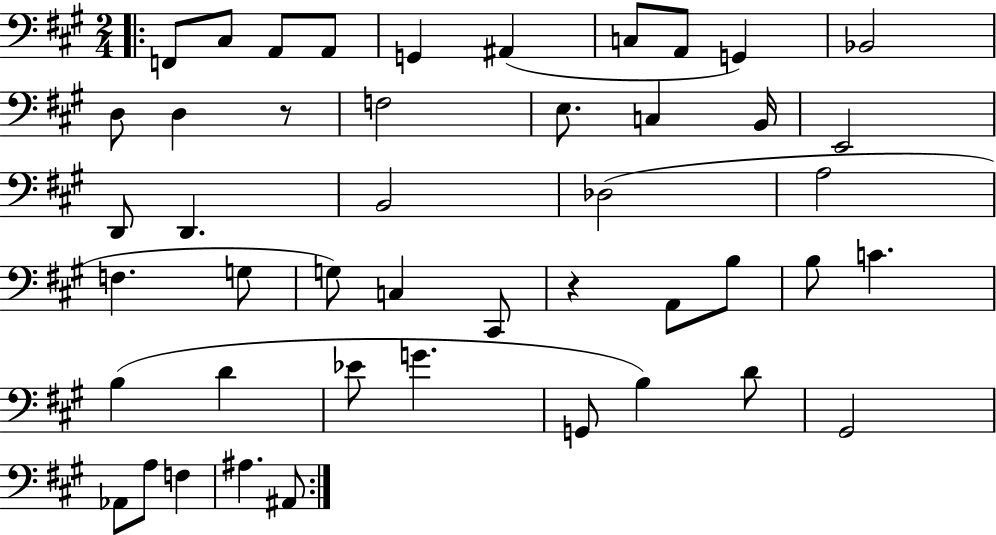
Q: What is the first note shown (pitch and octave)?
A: F2